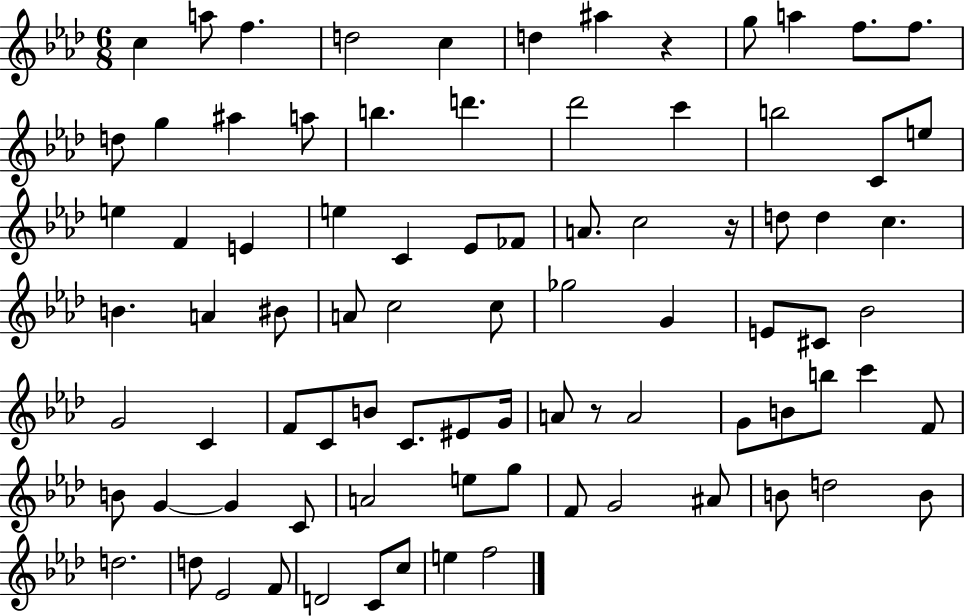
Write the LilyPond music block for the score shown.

{
  \clef treble
  \numericTimeSignature
  \time 6/8
  \key aes \major
  c''4 a''8 f''4. | d''2 c''4 | d''4 ais''4 r4 | g''8 a''4 f''8. f''8. | \break d''8 g''4 ais''4 a''8 | b''4. d'''4. | des'''2 c'''4 | b''2 c'8 e''8 | \break e''4 f'4 e'4 | e''4 c'4 ees'8 fes'8 | a'8. c''2 r16 | d''8 d''4 c''4. | \break b'4. a'4 bis'8 | a'8 c''2 c''8 | ges''2 g'4 | e'8 cis'8 bes'2 | \break g'2 c'4 | f'8 c'8 b'8 c'8. eis'8 g'16 | a'8 r8 a'2 | g'8 b'8 b''8 c'''4 f'8 | \break b'8 g'4~ g'4 c'8 | a'2 e''8 g''8 | f'8 g'2 ais'8 | b'8 d''2 b'8 | \break d''2. | d''8 ees'2 f'8 | d'2 c'8 c''8 | e''4 f''2 | \break \bar "|."
}